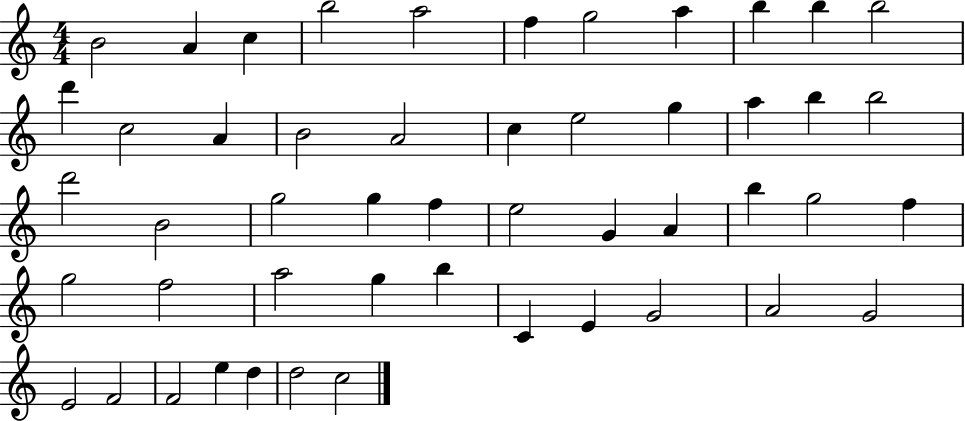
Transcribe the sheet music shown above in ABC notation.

X:1
T:
M:4/4
L:1/8
K:C
B4 A2 c2 | b4 a4 | f2 g4 a2 | b2 b2 b4 |
d'2 c4 A2 | B4 A4 | c2 e4 g2 | a2 b2 b4 |
d'4 B4 | g4 g2 f2 | e4 G2 A2 | b2 g4 f2 |
g4 f4 | a4 g2 b2 | C2 E2 G4 | A4 G4 |
E4 F4 | F4 e2 d2 | d4 c4 |]